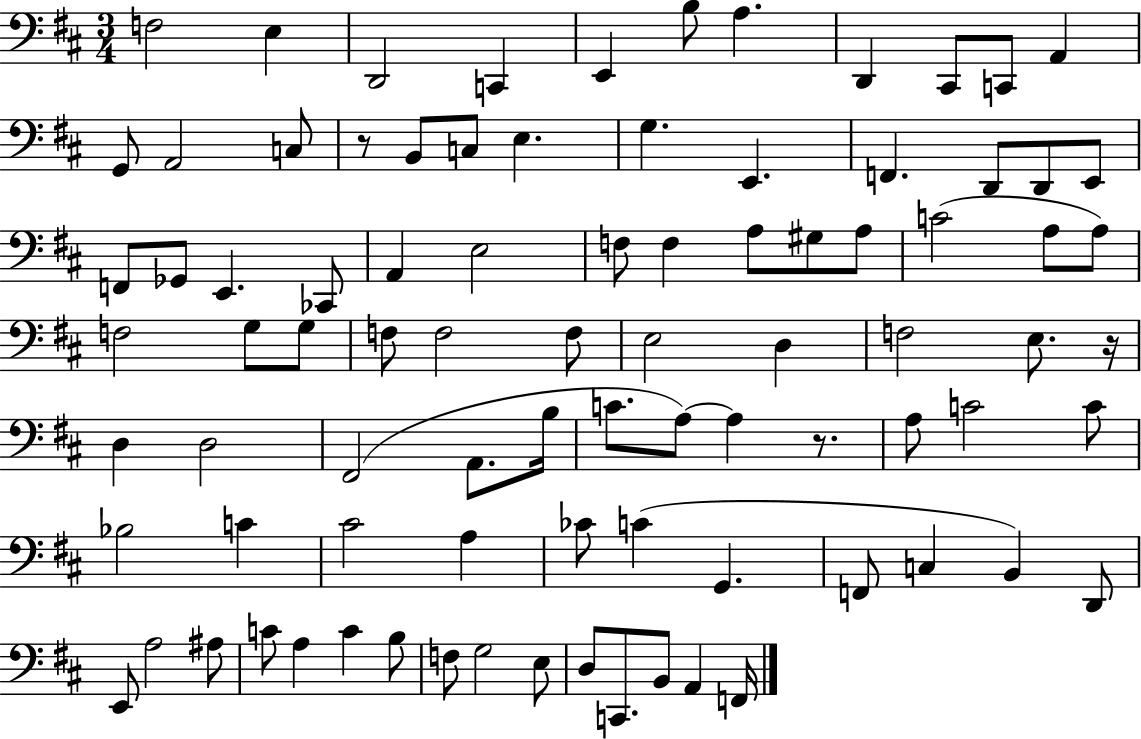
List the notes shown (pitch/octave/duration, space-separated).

F3/h E3/q D2/h C2/q E2/q B3/e A3/q. D2/q C#2/e C2/e A2/q G2/e A2/h C3/e R/e B2/e C3/e E3/q. G3/q. E2/q. F2/q. D2/e D2/e E2/e F2/e Gb2/e E2/q. Cb2/e A2/q E3/h F3/e F3/q A3/e G#3/e A3/e C4/h A3/e A3/e F3/h G3/e G3/e F3/e F3/h F3/e E3/h D3/q F3/h E3/e. R/s D3/q D3/h F#2/h A2/e. B3/s C4/e. A3/e A3/q R/e. A3/e C4/h C4/e Bb3/h C4/q C#4/h A3/q Cb4/e C4/q G2/q. F2/e C3/q B2/q D2/e E2/e A3/h A#3/e C4/e A3/q C4/q B3/e F3/e G3/h E3/e D3/e C2/e. B2/e A2/q F2/s